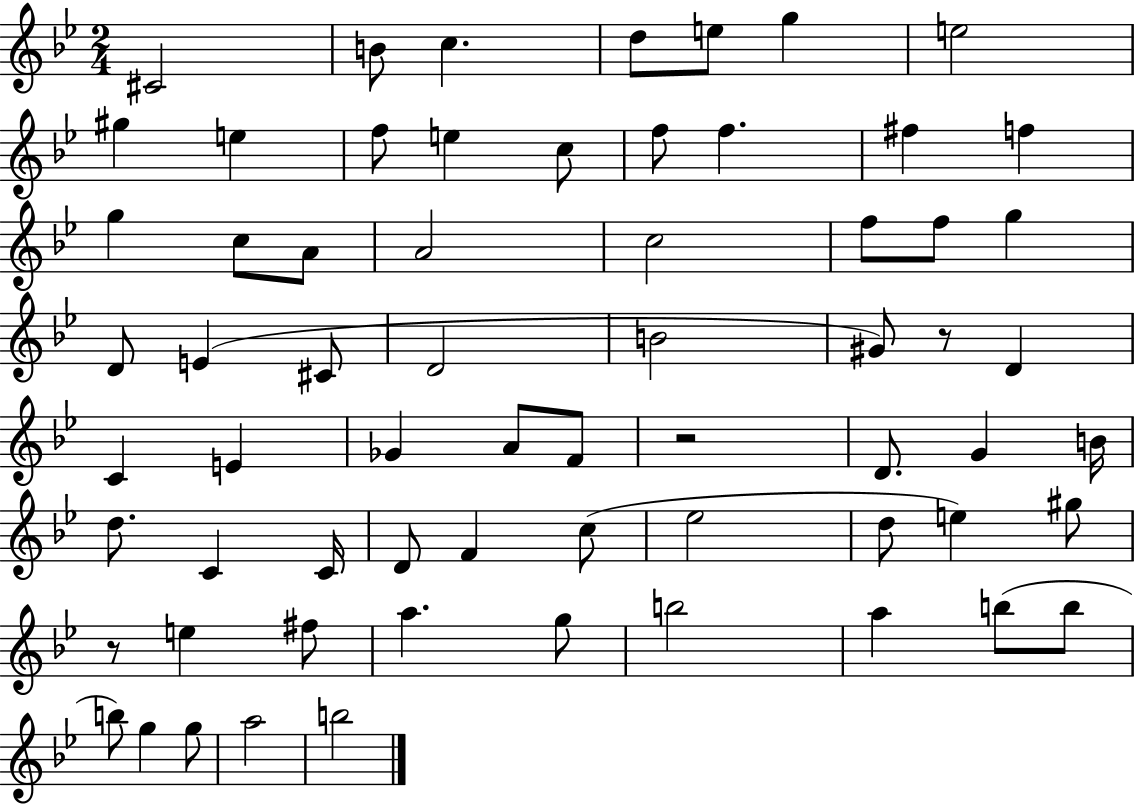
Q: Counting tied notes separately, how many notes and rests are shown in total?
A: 65